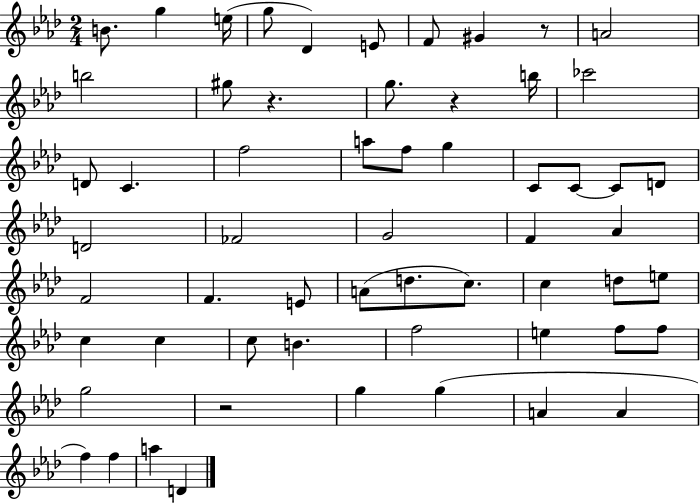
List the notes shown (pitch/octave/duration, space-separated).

B4/e. G5/q E5/s G5/e Db4/q E4/e F4/e G#4/q R/e A4/h B5/h G#5/e R/q. G5/e. R/q B5/s Cb6/h D4/e C4/q. F5/h A5/e F5/e G5/q C4/e C4/e C4/e D4/e D4/h Fb4/h G4/h F4/q Ab4/q F4/h F4/q. E4/e A4/e D5/e. C5/e. C5/q D5/e E5/e C5/q C5/q C5/e B4/q. F5/h E5/q F5/e F5/e G5/h R/h G5/q G5/q A4/q A4/q F5/q F5/q A5/q D4/q